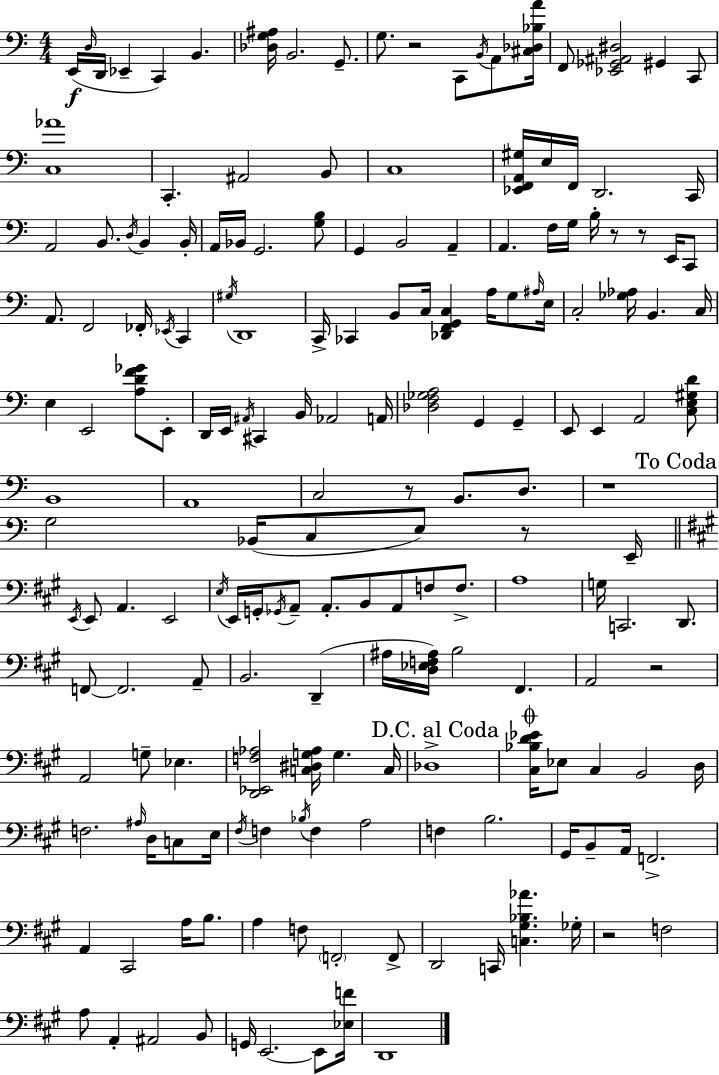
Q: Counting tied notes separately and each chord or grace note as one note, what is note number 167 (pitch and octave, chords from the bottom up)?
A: A#2